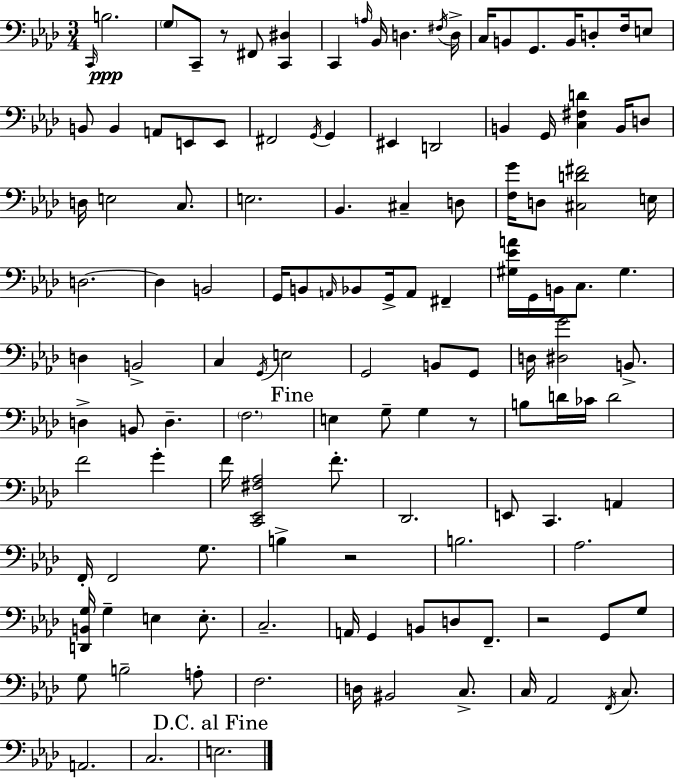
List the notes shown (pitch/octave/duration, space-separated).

{C2/s} B3/h. G3/e C2/e R/e F#2/e [C2,D#3]/q C2/q {A3/s} Bb2/s D3/q. {F#3/s} D3/s C3/s B2/e G2/e. B2/s D3/e F3/s E3/e B2/e B2/q A2/e E2/e E2/e F#2/h {G2/s} G2/q E#2/q D2/h B2/q G2/s [C3,F#3,D4]/q B2/s D3/e D3/s E3/h C3/e. E3/h. Bb2/q. C#3/q D3/e [F3,G4]/s D3/e [C#3,D4,F#4]/h E3/s D3/h. D3/q B2/h G2/s B2/e {A2/s} Bb2/e G2/s A2/e F#2/q [G#3,Eb4,A4]/s G2/s B2/s C3/e. G#3/q. D3/q B2/h C3/q {G2/s} E3/h G2/h B2/e G2/e D3/s [D#3,G4]/h B2/e. D3/q B2/e D3/q. F3/h. E3/q G3/e G3/q R/e B3/e D4/s Cb4/s D4/h F4/h G4/q F4/s [C2,Eb2,F#3,Ab3]/h F4/e. Db2/h. E2/e C2/q. A2/q F2/s F2/h G3/e. B3/q R/h B3/h. Ab3/h. [D2,B2,G3]/s G3/q E3/q E3/e. C3/h. A2/s G2/q B2/e D3/e F2/e. R/h G2/e G3/e G3/e B3/h A3/e F3/h. D3/s B#2/h C3/e. C3/s Ab2/h {F2/s} C3/e. A2/h. C3/h. E3/h.